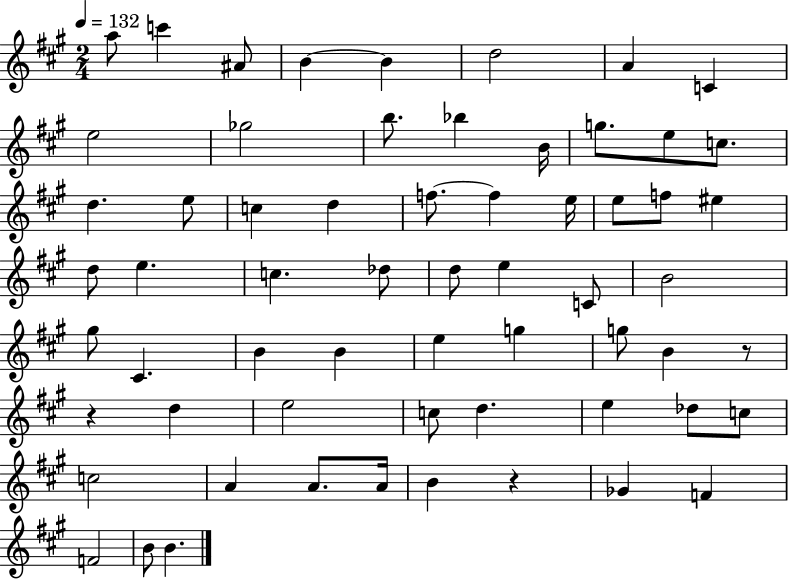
{
  \clef treble
  \numericTimeSignature
  \time 2/4
  \key a \major
  \tempo 4 = 132
  a''8 c'''4 ais'8 | b'4~ b'4 | d''2 | a'4 c'4 | \break e''2 | ges''2 | b''8. bes''4 b'16 | g''8. e''8 c''8. | \break d''4. e''8 | c''4 d''4 | f''8.~ f''4 e''16 | e''8 f''8 eis''4 | \break d''8 e''4. | c''4. des''8 | d''8 e''4 c'8 | b'2 | \break gis''8 cis'4. | b'4 b'4 | e''4 g''4 | g''8 b'4 r8 | \break r4 d''4 | e''2 | c''8 d''4. | e''4 des''8 c''8 | \break c''2 | a'4 a'8. a'16 | b'4 r4 | ges'4 f'4 | \break f'2 | b'8 b'4. | \bar "|."
}